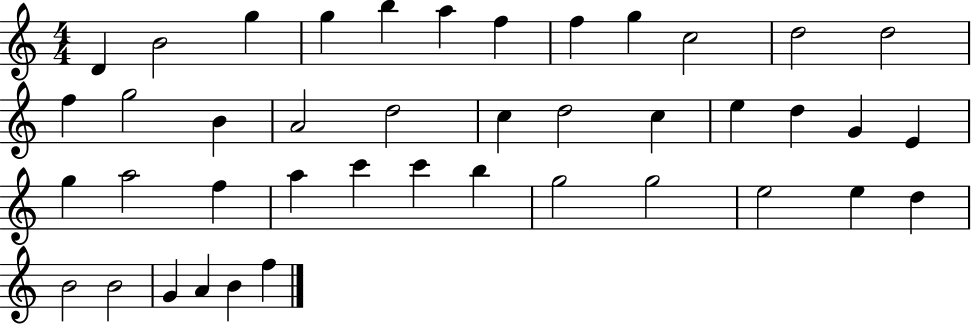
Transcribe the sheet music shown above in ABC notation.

X:1
T:
M:4/4
L:1/8
K:C
D2 B4 g2 | g2 b2 a2 f2 | f2 g2 c4 | d4 d4 |
f2 g4 B2 | A4 d4 | c2 d4 c2 | e2 d2 G2 E2 |
g2 a4 f2 | a2 c'2 c'2 b2 | g4 g4 | e4 e2 d2 |
B4 B4 | G2 A2 B2 f2 |]